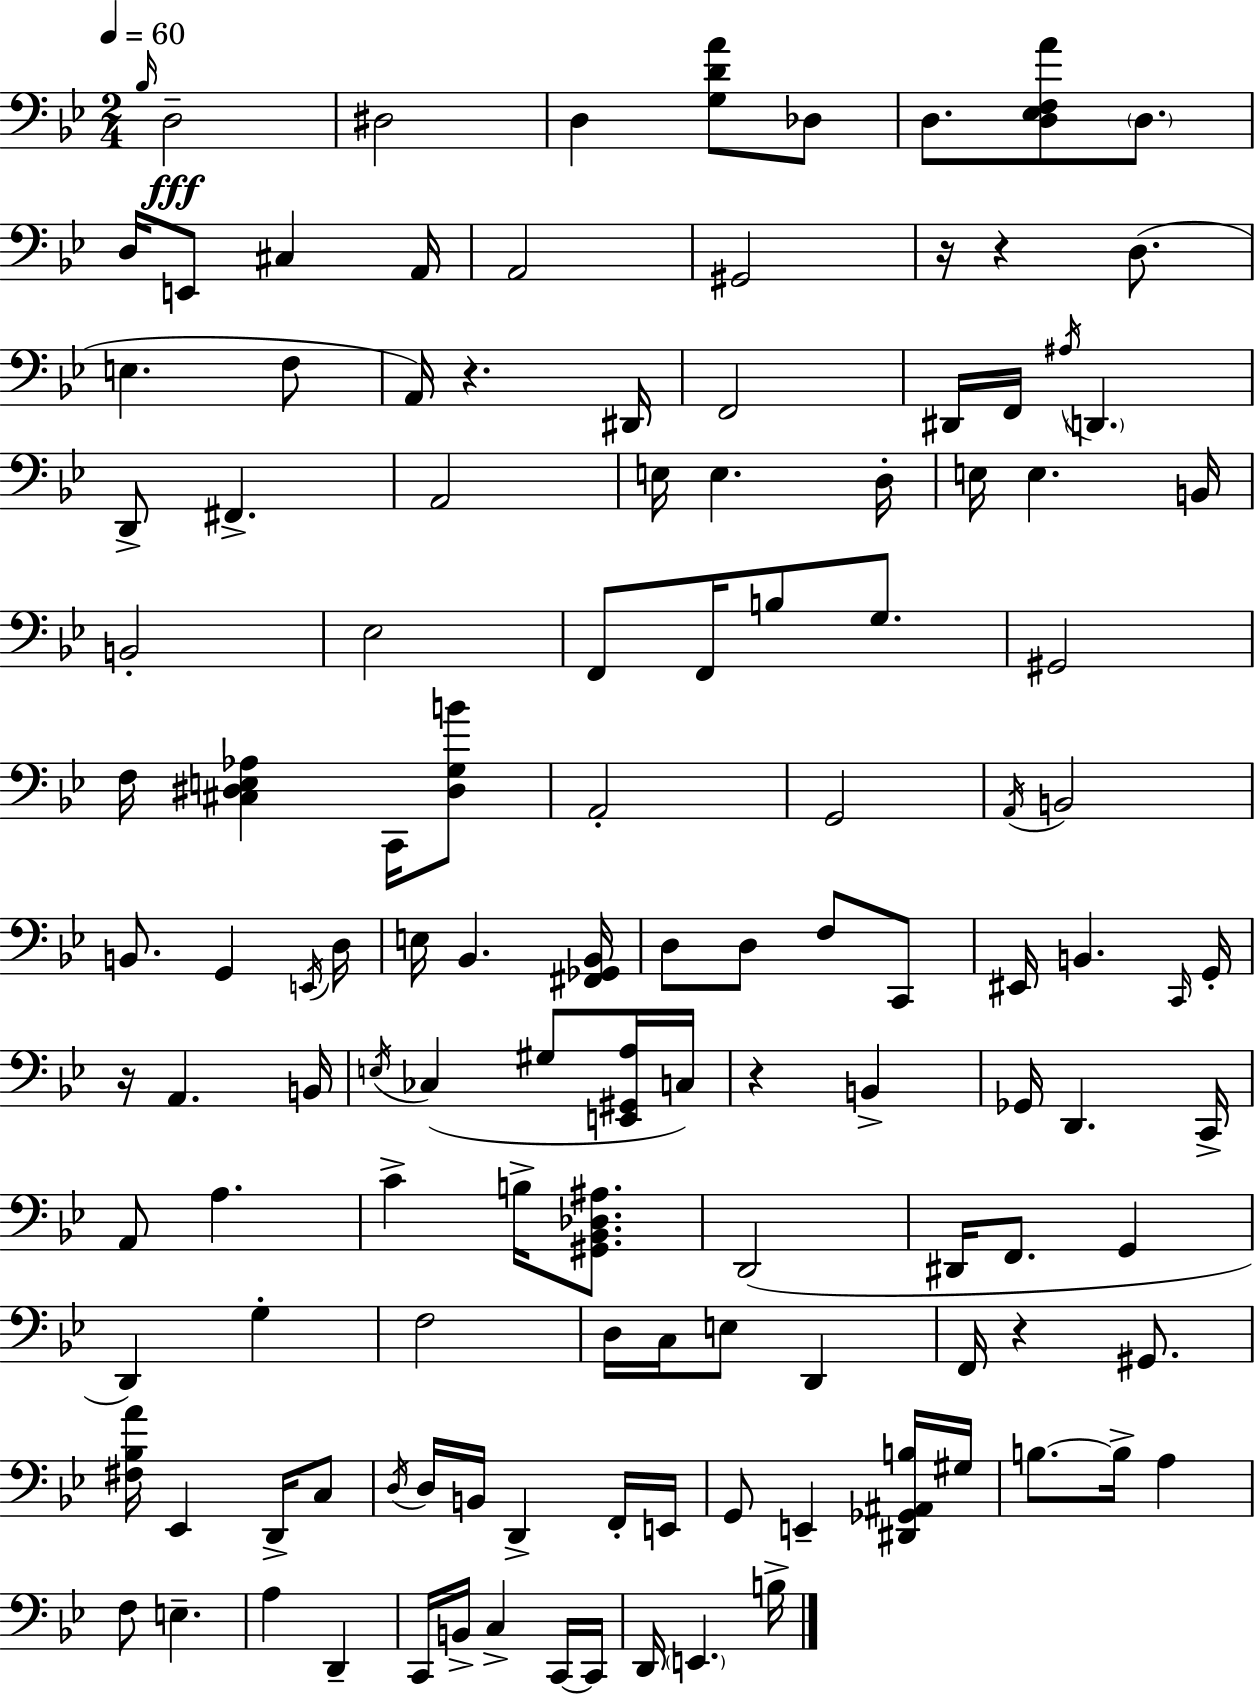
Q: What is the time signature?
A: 2/4